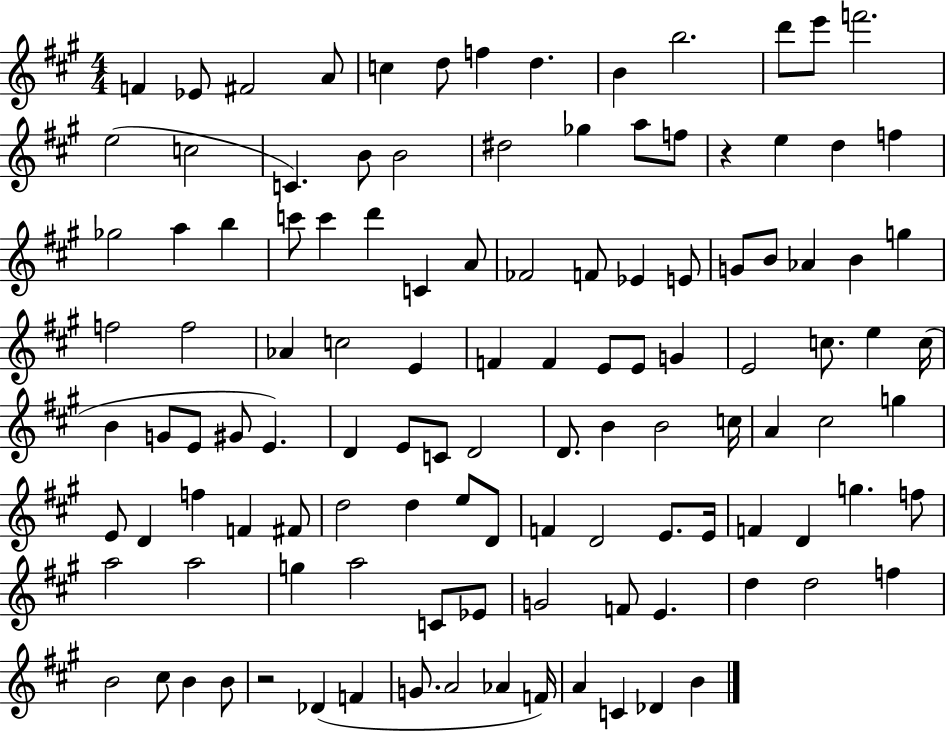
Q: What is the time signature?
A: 4/4